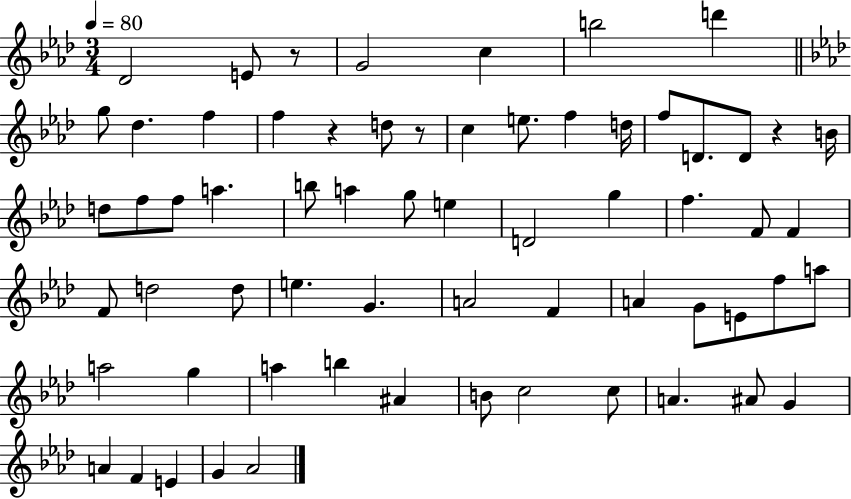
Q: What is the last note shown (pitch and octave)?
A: Ab4